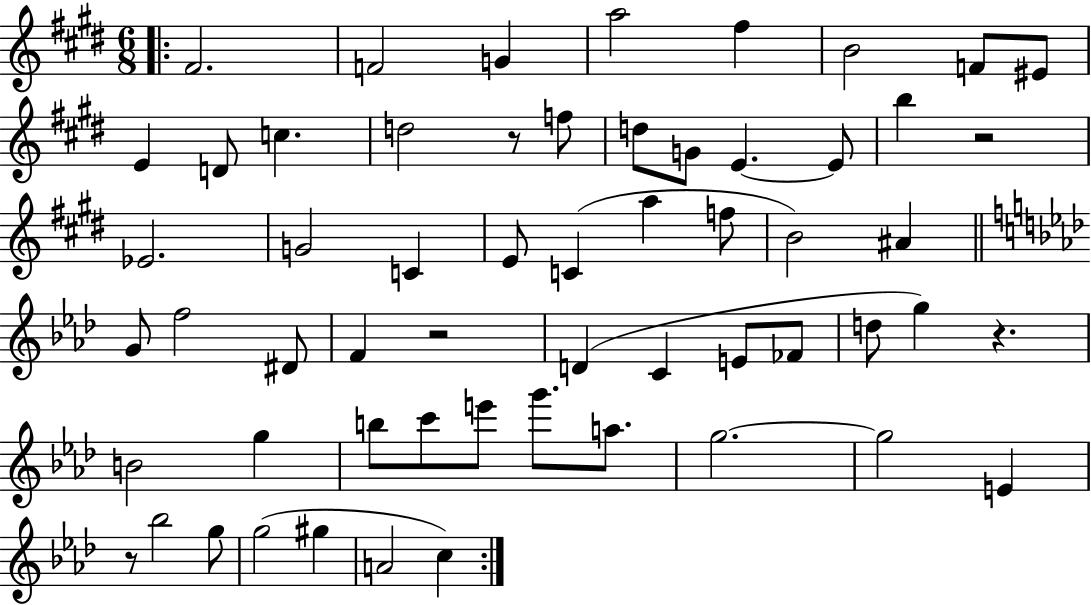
{
  \clef treble
  \numericTimeSignature
  \time 6/8
  \key e \major
  \repeat volta 2 { \bar ".|:" fis'2. | f'2 g'4 | a''2 fis''4 | b'2 f'8 eis'8 | \break e'4 d'8 c''4. | d''2 r8 f''8 | d''8 g'8 e'4.~ e'8 | b''4 r2 | \break ees'2. | g'2 c'4 | e'8 c'4( a''4 f''8 | b'2) ais'4 | \break \bar "||" \break \key aes \major g'8 f''2 dis'8 | f'4 r2 | d'4( c'4 e'8 fes'8 | d''8 g''4) r4. | \break b'2 g''4 | b''8 c'''8 e'''8 g'''8. a''8. | g''2.~ | g''2 e'4 | \break r8 bes''2 g''8 | g''2( gis''4 | a'2 c''4) | }
}